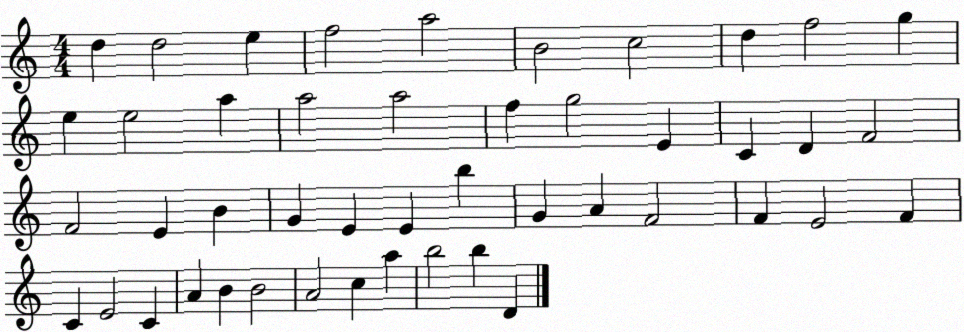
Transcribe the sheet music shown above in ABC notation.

X:1
T:
M:4/4
L:1/8
K:C
d2 d4 e2 | f4 a4 | B4 c4 | d2 f4 g2 |
e2 e4 a2 | a4 a4 | f2 g4 E2 | C2 D2 F4 |
F4 E2 B2 | G2 E2 E2 b2 | G2 A2 F4 | F2 E4 F2 |
C2 E4 C2 | A2 B2 B4 | A4 c2 a2 | b4 b2 D2 |]